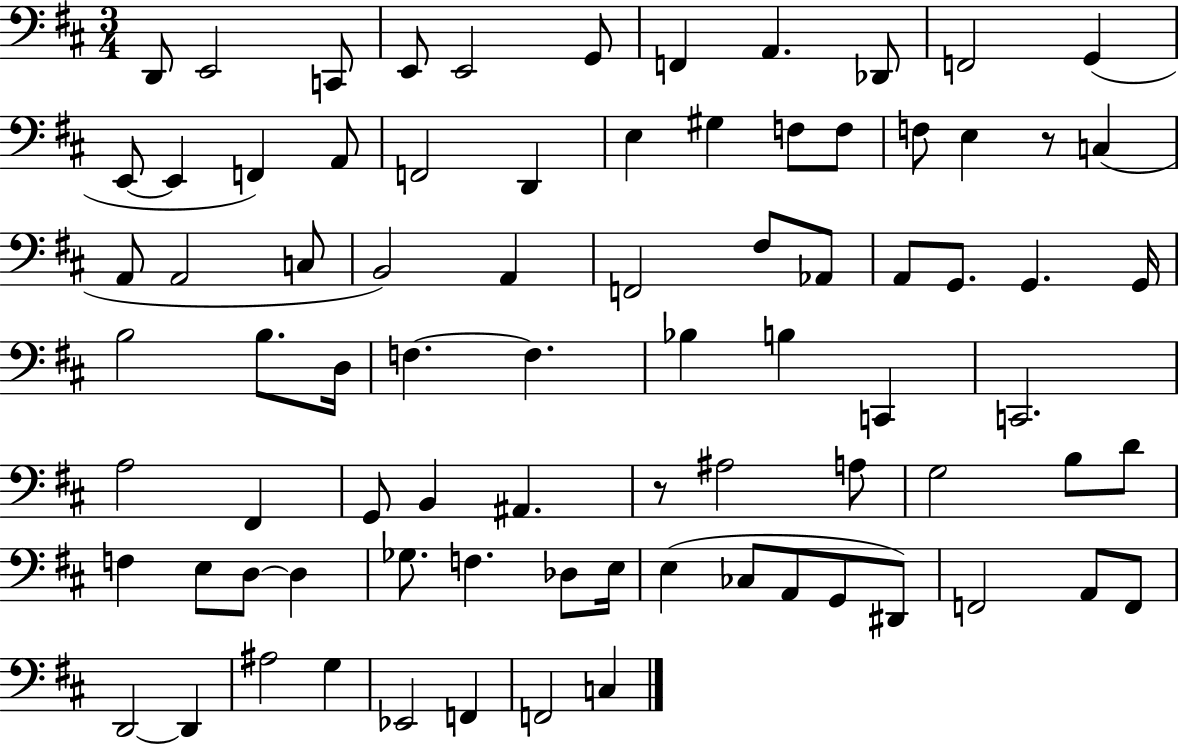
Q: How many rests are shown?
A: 2